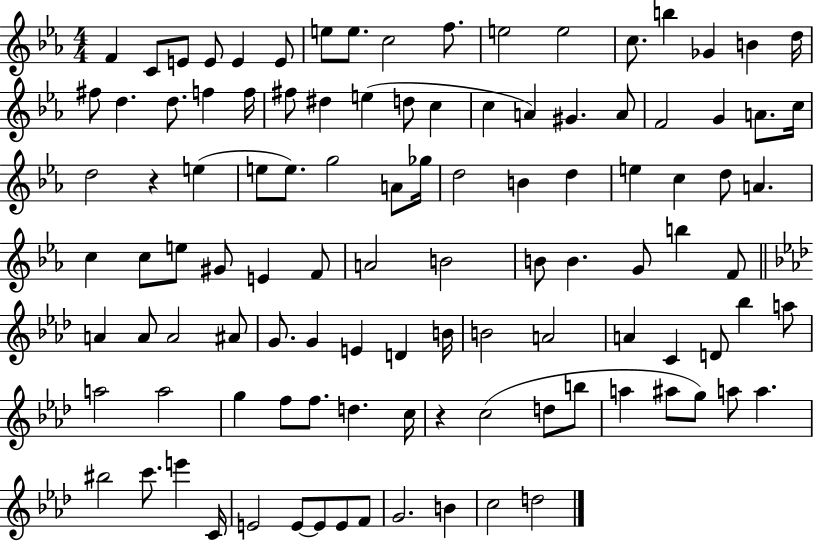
{
  \clef treble
  \numericTimeSignature
  \time 4/4
  \key ees \major
  f'4 c'8 e'8 e'8 e'4 e'8 | e''8 e''8. c''2 f''8. | e''2 e''2 | c''8. b''4 ges'4 b'4 d''16 | \break fis''8 d''4. d''8. f''4 f''16 | fis''8 dis''4 e''4( d''8 c''4 | c''4 a'4) gis'4. a'8 | f'2 g'4 a'8. c''16 | \break d''2 r4 e''4( | e''8 e''8.) g''2 a'8 ges''16 | d''2 b'4 d''4 | e''4 c''4 d''8 a'4. | \break c''4 c''8 e''8 gis'8 e'4 f'8 | a'2 b'2 | b'8 b'4. g'8 b''4 f'8 | \bar "||" \break \key f \minor a'4 a'8 a'2 ais'8 | g'8. g'4 e'4 d'4 b'16 | b'2 a'2 | a'4 c'4 d'8 bes''4 a''8 | \break a''2 a''2 | g''4 f''8 f''8. d''4. c''16 | r4 c''2( d''8 b''8 | a''4 ais''8 g''8) a''8 a''4. | \break bis''2 c'''8. e'''4 c'16 | e'2 e'8~ e'8 e'8 f'8 | g'2. b'4 | c''2 d''2 | \break \bar "|."
}